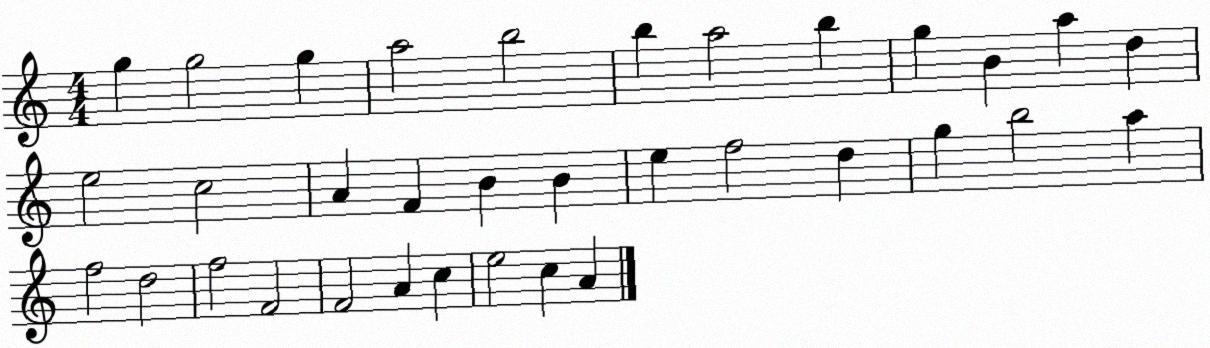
X:1
T:
M:4/4
L:1/8
K:C
g2 g4 g2 | a4 b4 | b2 a4 b2 | g2 B2 a2 d2 |
e4 c4 | A2 F2 B2 B2 | e2 f4 d2 | g2 b4 a2 |
f4 d4 | f4 F4 | F4 A2 c2 | e4 c2 A2 |]